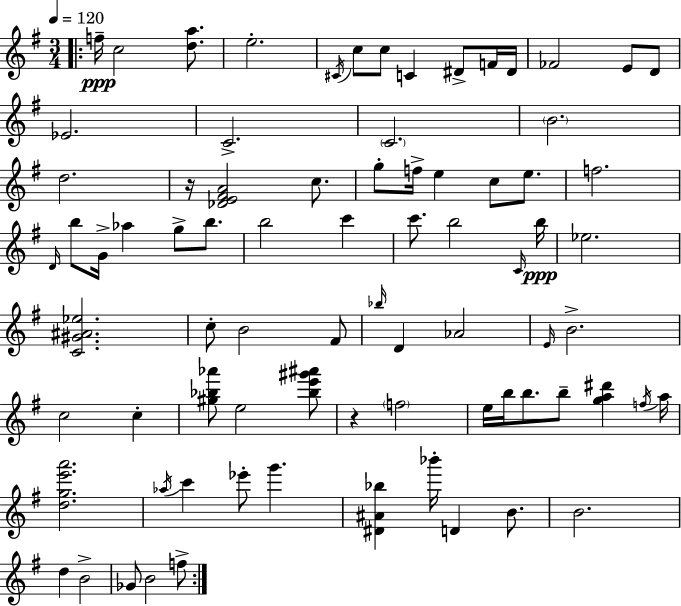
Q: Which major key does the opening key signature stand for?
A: G major